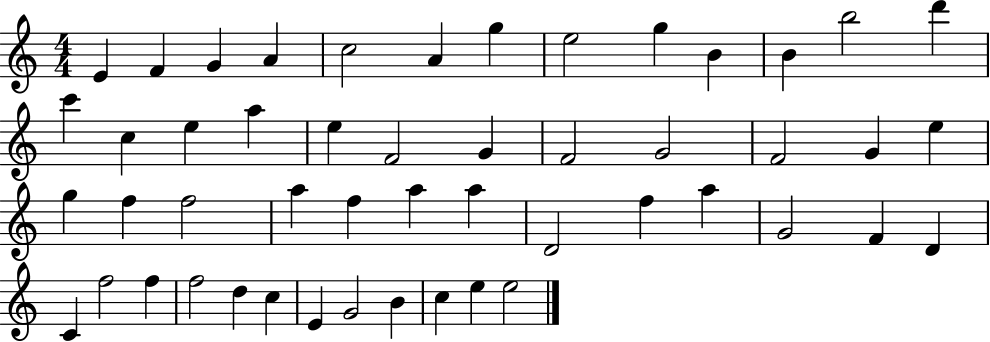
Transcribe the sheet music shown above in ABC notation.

X:1
T:
M:4/4
L:1/8
K:C
E2 F2 G2 A2 | c4 A2 g2 | e4 g2 B2 | B2 b4 d'2 |
c'2 c2 e2 a2 | e2 F4 G2 | F4 G4 | F4 G2 e2 |
g2 f2 f4 | a2 f2 a2 a2 | D4 f2 a2 | G4 F2 D2 |
C2 f4 f2 | f4 d2 c2 | E2 G4 B2 | c2 e2 e4 |]